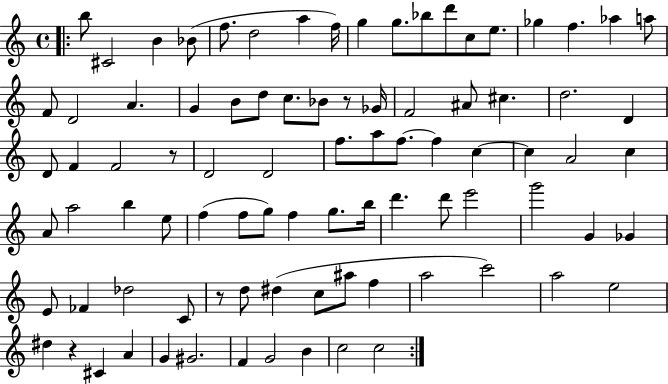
B5/e C#4/h B4/q Bb4/e F5/e. D5/h A5/q F5/s G5/q G5/e. Bb5/e D6/e C5/e E5/e. Gb5/q F5/q. Ab5/q A5/e F4/e D4/h A4/q. G4/q B4/e D5/e C5/e. Bb4/e R/e Gb4/s F4/h A#4/e C#5/q. D5/h. D4/q D4/e F4/q F4/h R/e D4/h D4/h F5/e. A5/e F5/e. F5/q C5/q C5/q A4/h C5/q A4/e A5/h B5/q E5/e F5/q F5/e G5/e F5/q G5/e. B5/s D6/q. D6/e E6/h G6/h G4/q Gb4/q E4/e Fb4/q Db5/h C4/e R/e D5/e D#5/q C5/e A#5/e F5/q A5/h C6/h A5/h E5/h D#5/q R/q C#4/q A4/q G4/q G#4/h. F4/q G4/h B4/q C5/h C5/h